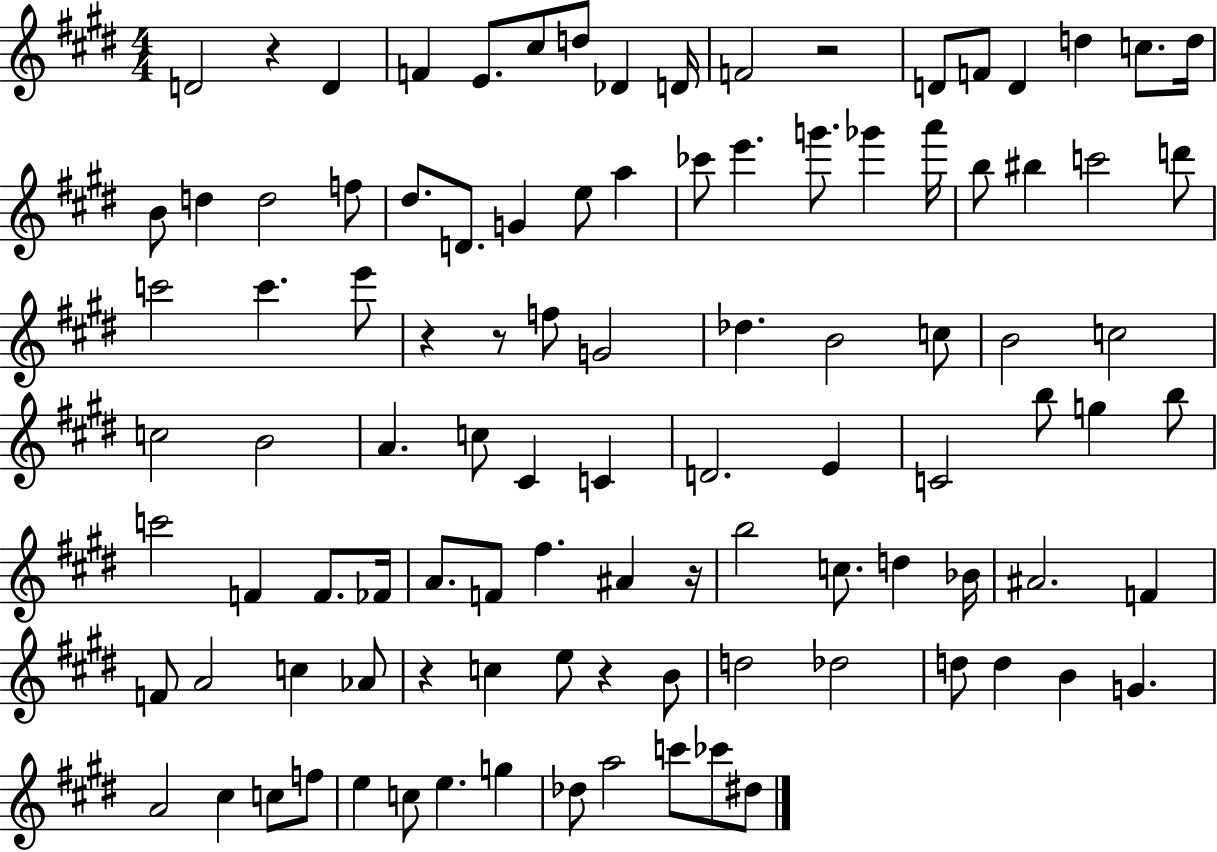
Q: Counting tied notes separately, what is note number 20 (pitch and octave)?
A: D#5